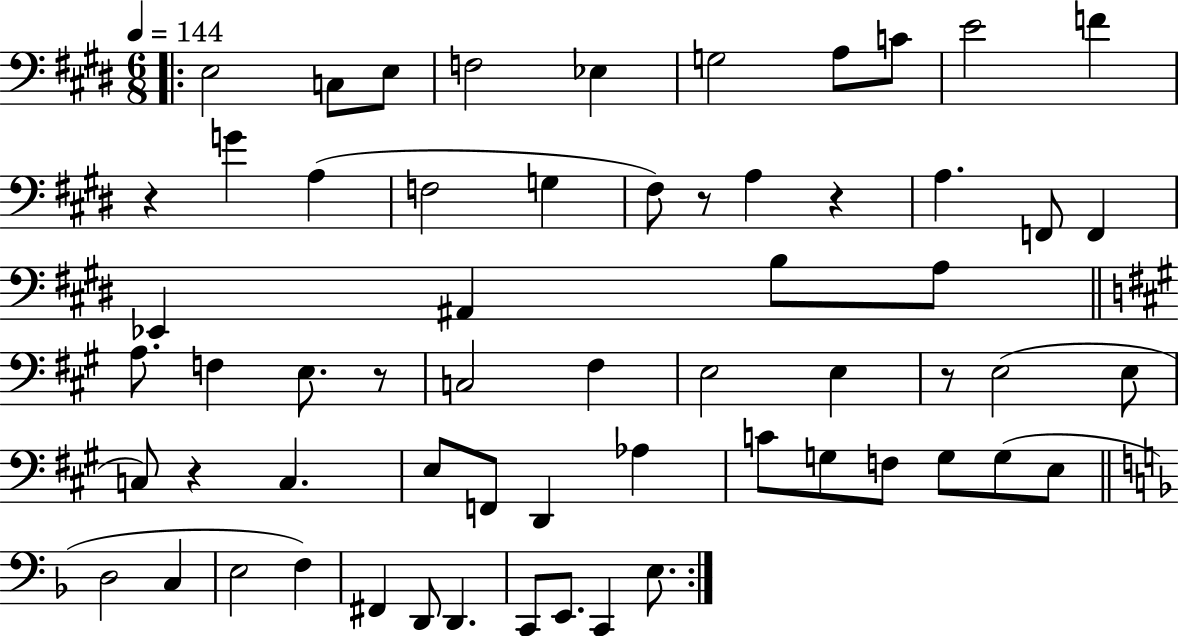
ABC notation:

X:1
T:
M:6/8
L:1/8
Q:1/4=144
K:E clef=bass
|: E,4 =C, E, | =F,4 _E,2 | =G,4 A, =C | E4 =F2 |
z2 =G2 (A,2 | =F,4 =G,2 | F,) z A,2 z2 | A,3 =F,, =F,,2 |
_E,,2 ^A,,2 B, =A, ||
K:A clef=bass
A,3/2 =F,2 E,3/2 z | =C,4 F,2 | E,4 E,2 | z (E,4 E, |
=C,) z2 =C,3 | E, =F,, D,,2 _A,2 | =C =G, =F, =G, (=G, E, ||
K:F clef=bass
D,4 C,2 | E,4 F,2) | ^F,,2 D,, D,,3 | C,, E,,3/2 C,,2 E,3/2 :|